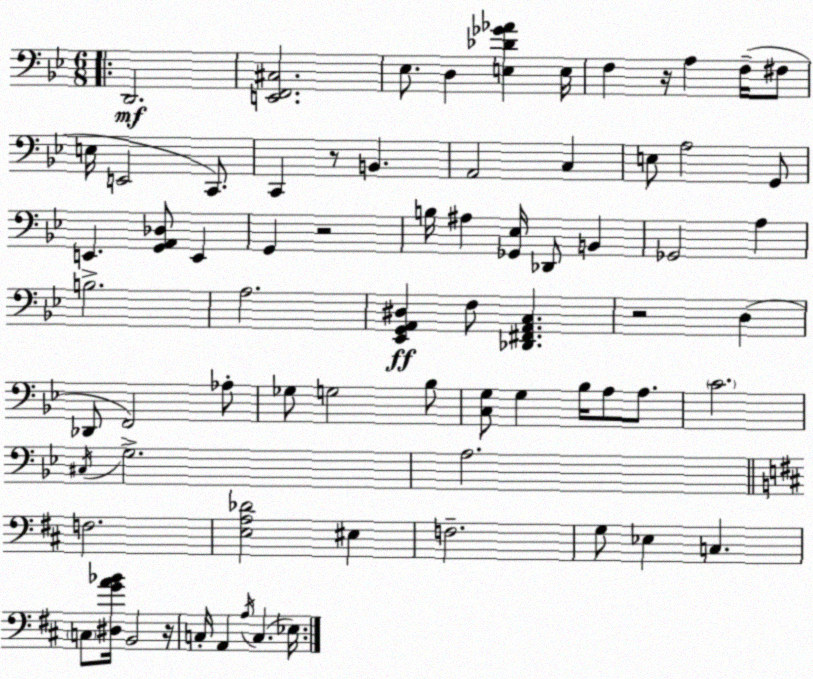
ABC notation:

X:1
T:
M:6/8
L:1/8
K:Bb clef=bass
|: !mf!D,,6 | [=E,,F,,^C,]6 | E,3/2 D,2 [=E,_D_G_A]2 =E,/2 | F,2 z/2 A,2 (!tenuto!F,/2 ^F, |
=E,/2 =E,,4 C,,3/2) | C,,2 z =B,,3 | A,,4 C,2 | =E, A,4 G,, |
=E,,3 [G,,A,,_D,] =E,,2 | G,,2 z4 | =B,/2 ^A,2 [_G,,E,]/2 _D,, =B,,2 | _G,,4 A,2 |
!accent!=B,6 | A,6 | !ff![E,,G,,A,,^D,]2 F, [_D,,^F,,A,,C,]3 | z4 (D,2 |
_D,, F,,4) ._A, | _G, =G,4 B, | [C,G,] G,2 B,/2 A, A,3/2 | C6 |
{/^C,/2} !accent!G,6 | A,6 ||
K:D clef=bass
=F,6 | [E,A,_D]4 ^E,2 | !tenuto!=F,6 | G, _E,2 =C,3 |
=C, [^D,GA_B]/2 =B,,4 z/2 | .=C,/2 A,,2 {/A,/2} (=C,3 _E,/2) :|